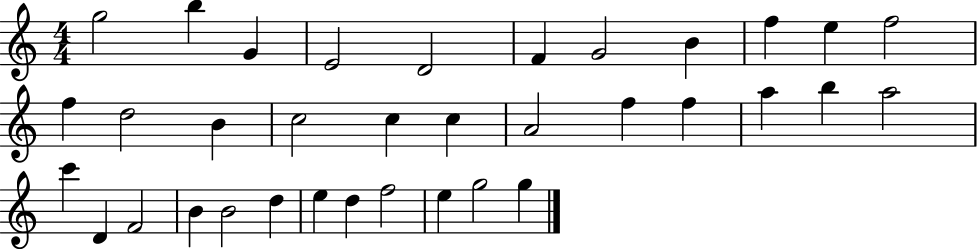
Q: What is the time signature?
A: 4/4